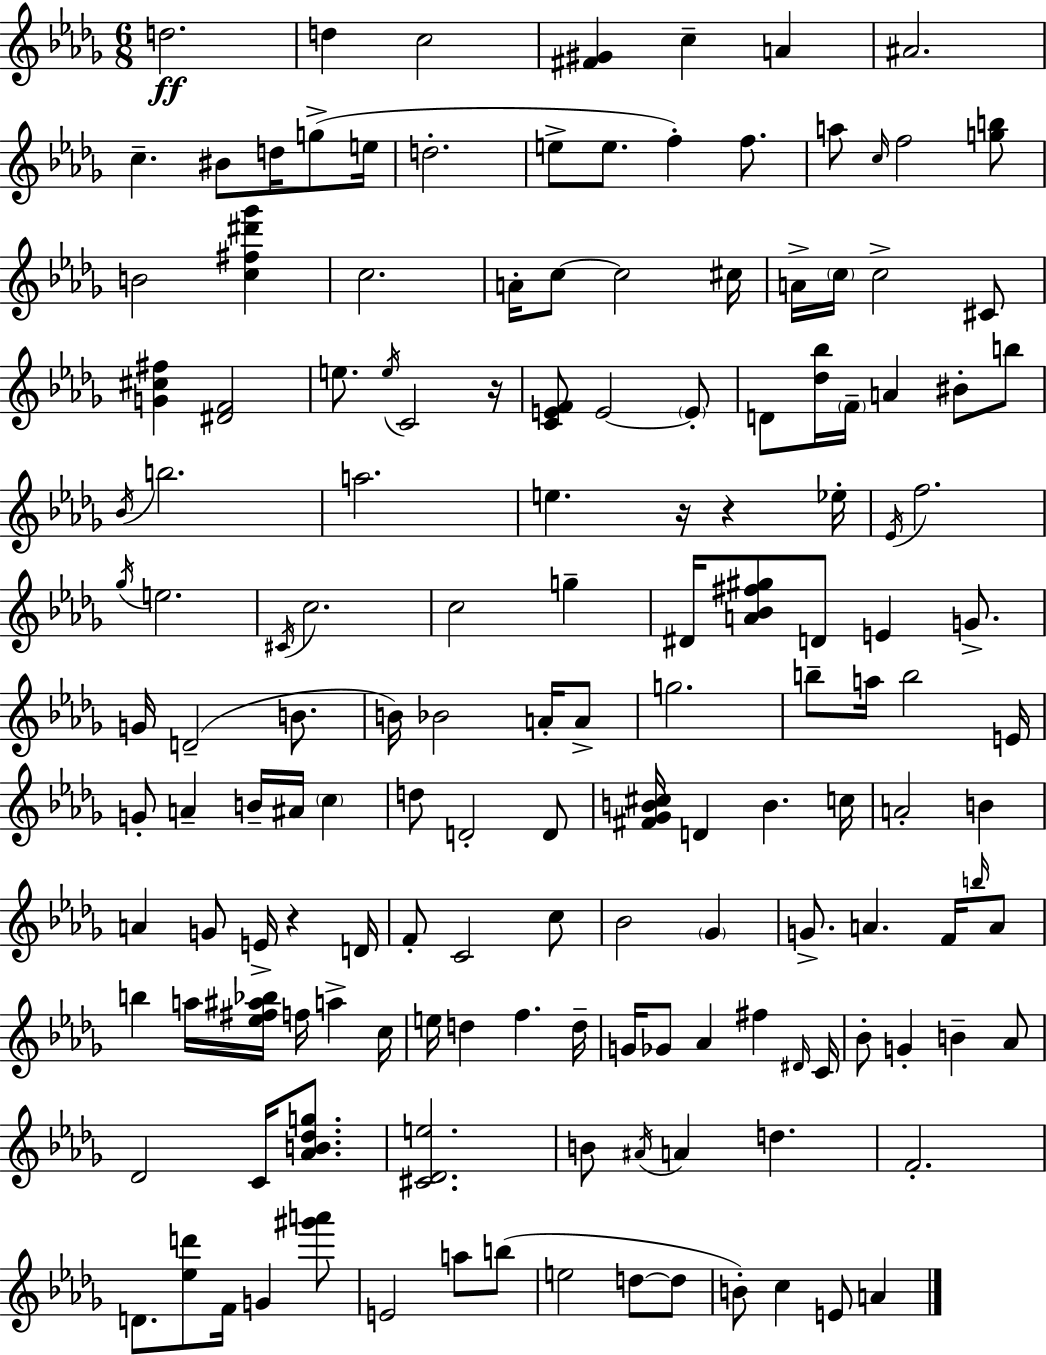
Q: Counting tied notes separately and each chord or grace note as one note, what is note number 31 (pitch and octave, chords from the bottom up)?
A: C5